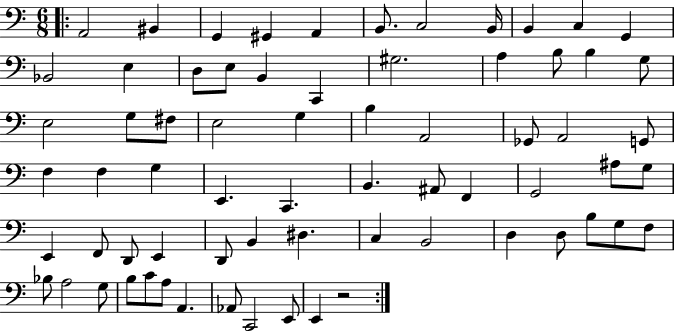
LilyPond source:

{
  \clef bass
  \numericTimeSignature
  \time 6/8
  \key c \major
  \repeat volta 2 { \bar ".|:" a,2 bis,4 | g,4 gis,4 a,4 | b,8. c2 b,16 | b,4 c4 g,4 | \break bes,2 e4 | d8 e8 b,4 c,4 | gis2. | a4 b8 b4 g8 | \break e2 g8 fis8 | e2 g4 | b4 a,2 | ges,8 a,2 g,8 | \break f4 f4 g4 | e,4. c,4. | b,4. ais,8 f,4 | g,2 ais8 g8 | \break e,4 f,8 d,8 e,4 | d,8 b,4 dis4. | c4 b,2 | d4 d8 b8 g8 f8 | \break bes8 a2 g8 | b8 c'8 a8 a,4. | aes,8 c,2 e,8 | e,4 r2 | \break }
}